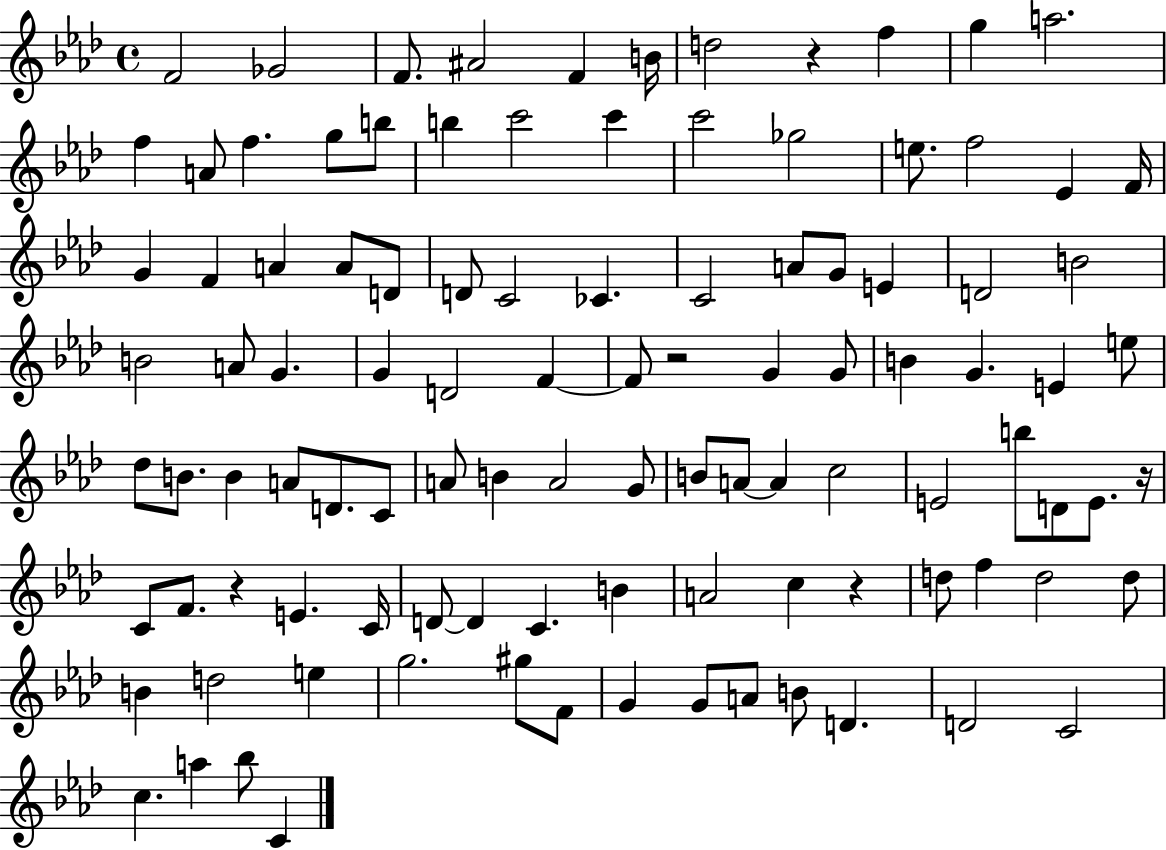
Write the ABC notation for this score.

X:1
T:
M:C
L:1/8
K:Ab
F4 _G4 | F3/2 ^A4 F2 =B/2 | =d4 z2 f2 | g2 =a6 |
f2 =A f3 g =b | =b2 c'4 c'2 | c'4 _g4 | =e3/2 f4 _E2 F/2 |
G2 F2 =A2 =A =D | =D C4 _C3 | C4 =A G =E2 | =D4 =B4 |
=B4 =A G3 | G2 =D4 F2- | F z4 G2 G | =B2 G3 =E2 =e |
d =B3/2 =B2 =A =D3/2 C | =A =B2 =A4 G | =B =A- =A2 c4 | =E4 =b =D =E3/2 z/2 |
C F3/2 z2 =E3 C/2 | =D- =D2 C3 =B2 | =A4 c2 z2 | =d f2 =d4 =d |
=B2 =d4 =e2 | g6 ^g F | G2 G =A =B =D3 | =D4 C4 |
c3 =a2 b C2 |]